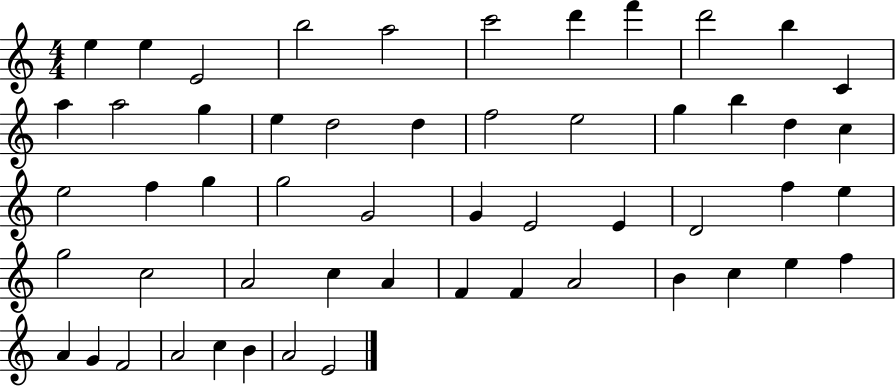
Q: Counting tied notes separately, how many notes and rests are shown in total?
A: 54